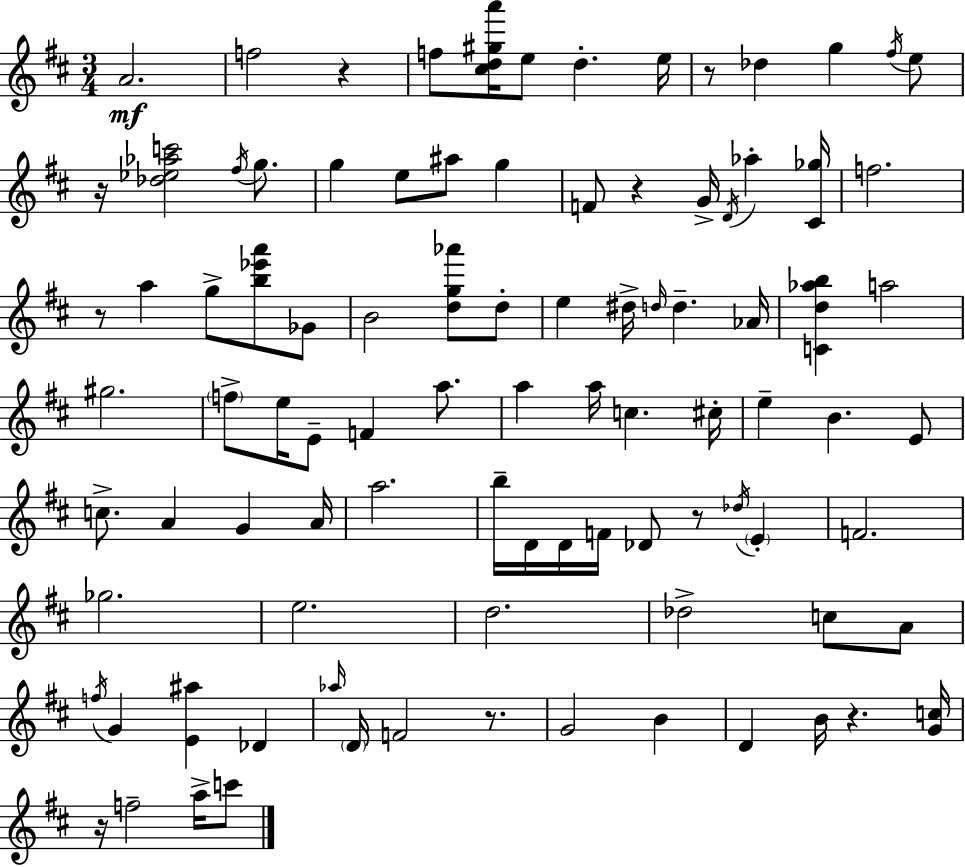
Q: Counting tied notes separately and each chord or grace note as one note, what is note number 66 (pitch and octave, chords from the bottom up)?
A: E5